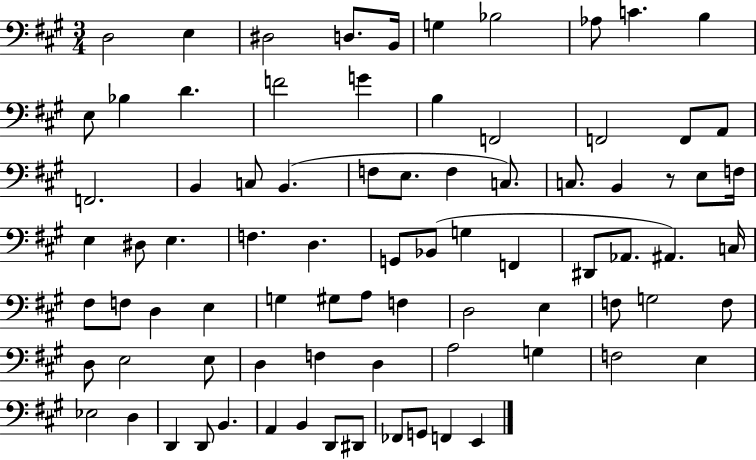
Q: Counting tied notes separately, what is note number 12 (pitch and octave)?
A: Bb3